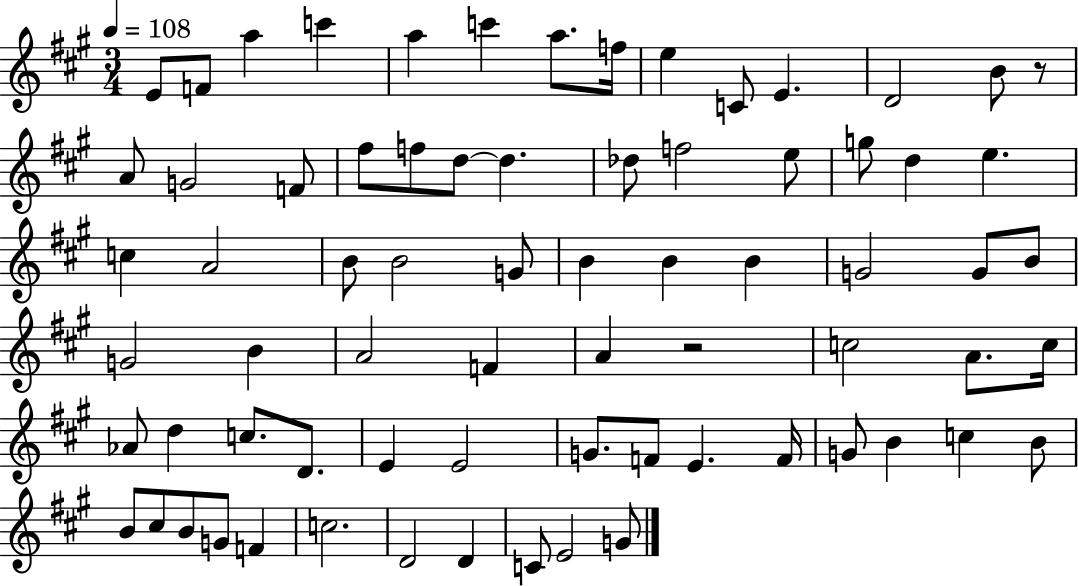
E4/e F4/e A5/q C6/q A5/q C6/q A5/e. F5/s E5/q C4/e E4/q. D4/h B4/e R/e A4/e G4/h F4/e F#5/e F5/e D5/e D5/q. Db5/e F5/h E5/e G5/e D5/q E5/q. C5/q A4/h B4/e B4/h G4/e B4/q B4/q B4/q G4/h G4/e B4/e G4/h B4/q A4/h F4/q A4/q R/h C5/h A4/e. C5/s Ab4/e D5/q C5/e. D4/e. E4/q E4/h G4/e. F4/e E4/q. F4/s G4/e B4/q C5/q B4/e B4/e C#5/e B4/e G4/e F4/q C5/h. D4/h D4/q C4/e E4/h G4/e